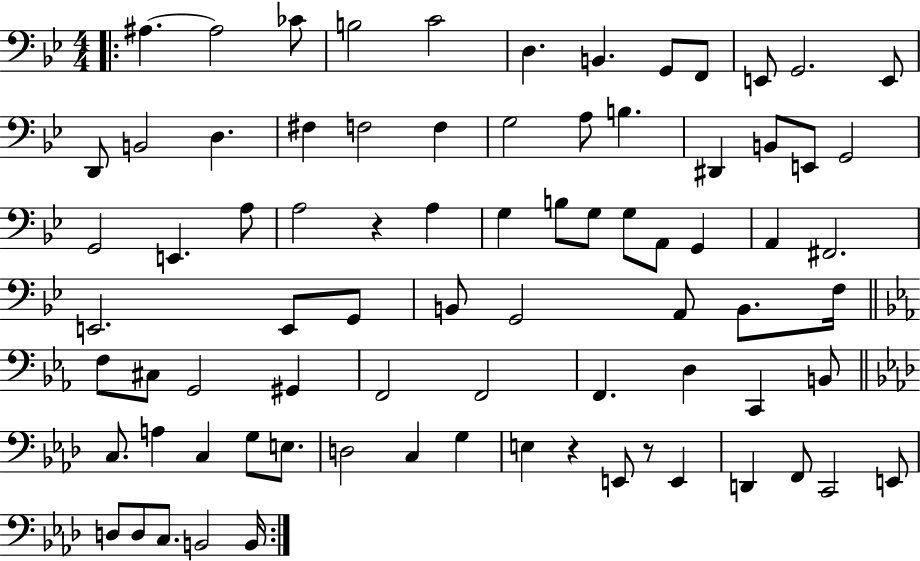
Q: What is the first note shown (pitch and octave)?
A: A#3